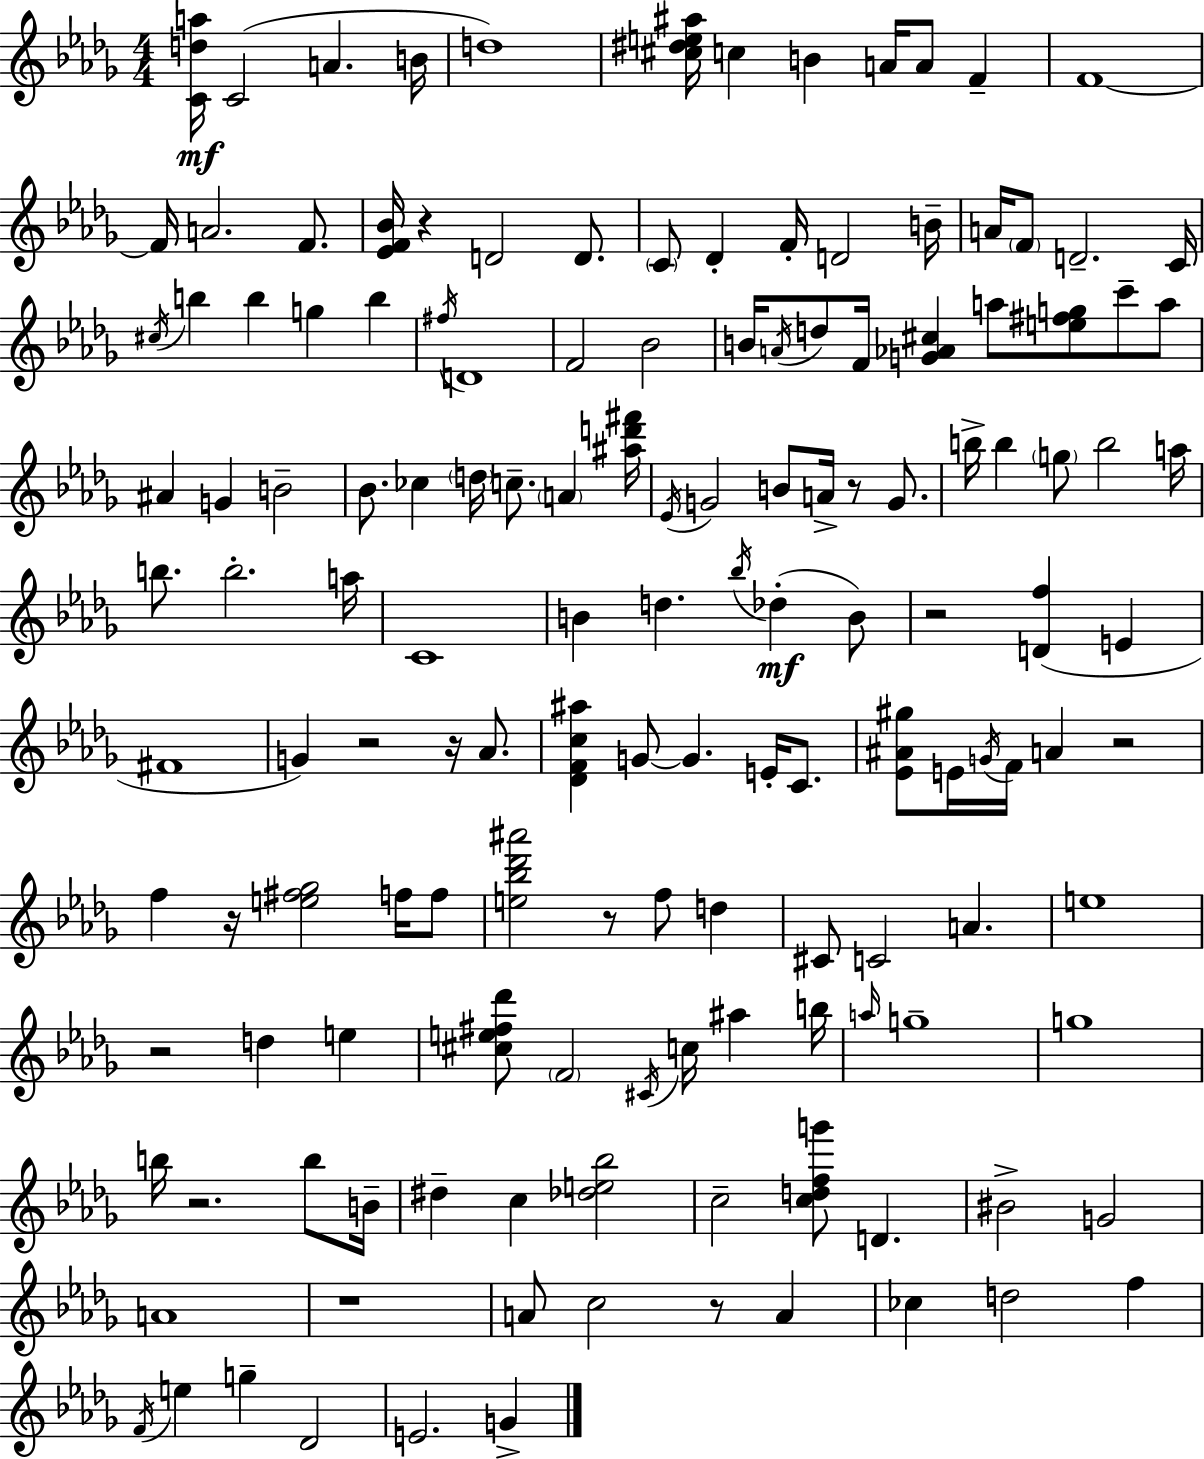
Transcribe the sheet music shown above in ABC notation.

X:1
T:
M:4/4
L:1/8
K:Bbm
!mf![C=d=a]/2 (C4 =A3 =B/2 | =d8) | [^c^d=e^a]/2 =c2 =B2 =A/2 =A !tenuto!F2 | F8- |
F/2 =A6 F3/2 | [EFB]/2 z2 =D4 =D3/2 | C .D2 .F/2 =D4 !tenuto!=B/2 | =A/2 F !tenuto!=D6 C/2 |
{/^c/2} =b2 =b2 =g2 =b2 | {/^f/2} =D8 | F4 B4 | =B/2 {/=A/2} =d F/2 [=G_A^c]2 =a [=e^f=g] !tenuto!=c' =a |
^A2 =G2 !tenuto!=B4 | B3/2 _c2 =d/2 !tenuto!=c3/2 =A2 [^a=d'^f']/2 | {/E/2} =G4 =B !accent!=A/2 z =G3/2 | !accent!=b/2 =b2 =g =b4 =a/2 |
=b3/2 .=b6 =a/2 | C8 | =B2 =d3 {/_b/2} (!mf!._d2 =B) | z4 ([=Df]2 =E2 |
^F8 | =G2) z4 z/2 A3/2 | [DFc^a]2 =G- =G3 .=E/2 C3/2 | [E^A^g] =E/2 {/=G/2} F/2 =A2 z4 |
f2 z/2 [=e^fg]4 =f/2 =f | [=ebd'^a']4 z f =d2 | ^C =C4 =A3 | =e8 |
z4 =d2 =e2 | [^c=e^fd'] =F4 {/^C/2} =c/2 ^a2 =b/2 | {=a/2} !tenuto!=g8 | =g8 |
=b/2 z6 =b !tenuto!=B/2 | !tenuto!^d2 c2 [_d=eb]4 | !tenuto!c4 [c=df=g'] =D3 | !accent!^B4 =G4 |
=A8 | z8 | =A c4 z =A2 | _c2 =d4 f2 |
{/F/2} =e2 !tenuto!=g2 D4 | =E6 !accent!=G2 |]